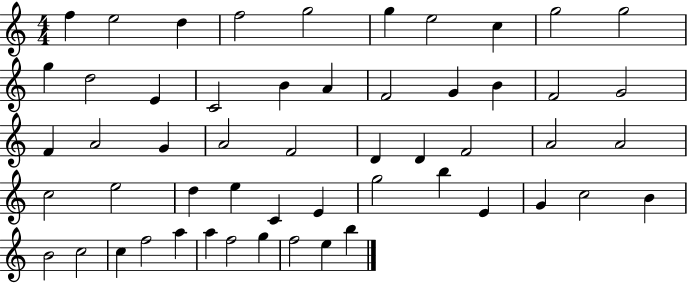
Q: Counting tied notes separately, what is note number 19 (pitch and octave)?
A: B4